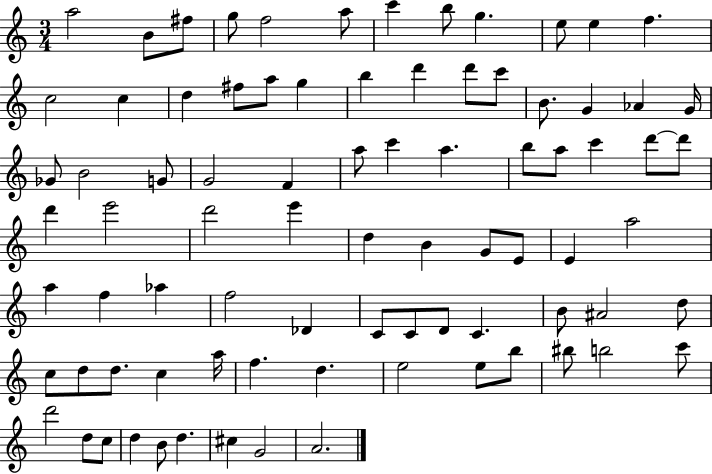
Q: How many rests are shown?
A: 0